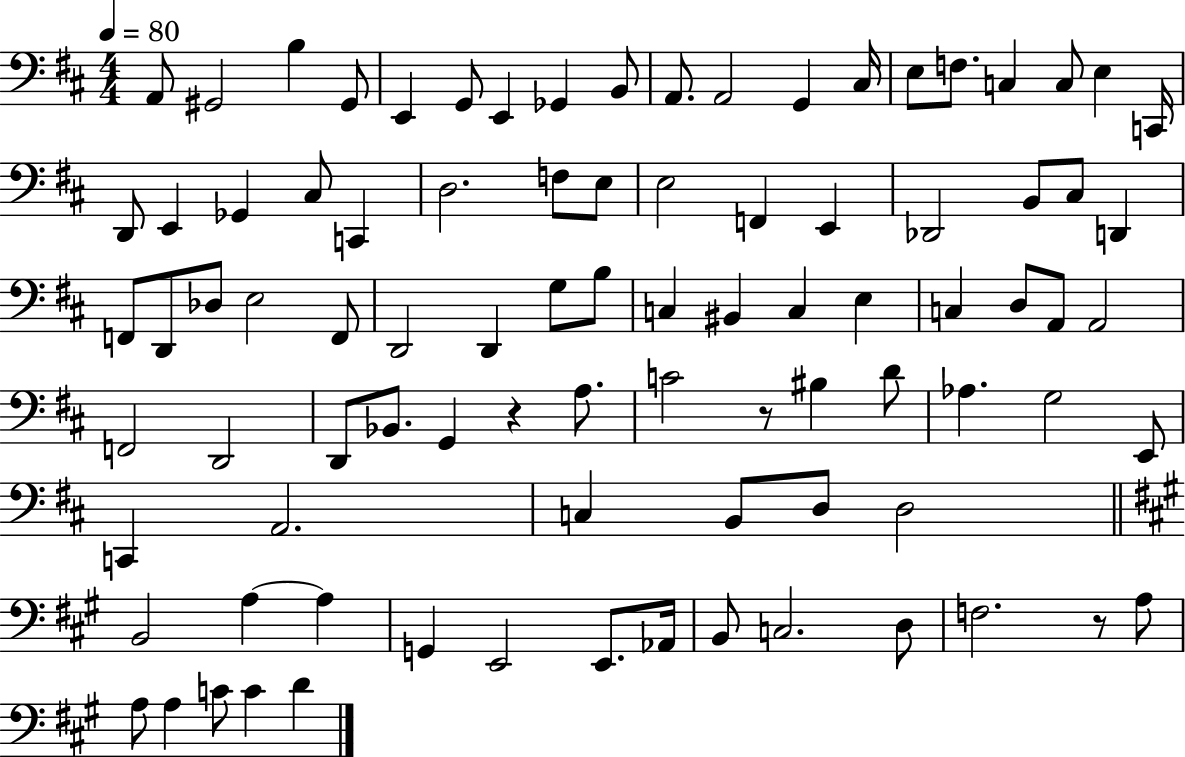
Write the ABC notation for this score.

X:1
T:
M:4/4
L:1/8
Q:1/4=80
K:D clef=bass
A,, ^G,,4 B,2 ^G,, | E,,2 G,, E,,2 _G,,2 B,, | A,,3/2 A,,4 G,,2 C,/2 | E, =F,3/2 =C,2 =C, E,2 =C,,/2 |
D,, E,,2 _G,,2 C, =C,,2 | D,6 =F, E, | E,4 =F,,2 E,,2 | _D,,4 B,, C, =D,,2 |
=F,, D,, _D, E,4 =F,, | D,,4 D,,2 G, B, | =C,2 ^B,,2 =C,2 E,2 | =C,2 D, A,, A,,4 |
=F,,4 D,,4 | D,, _B,,3/2 G,,2 z2 A,3/2 | =C4 z ^B,2 D | _A,3 G,4 E,, |
=C,,2 A,,6 | =C,2 B,, D, D,4 ||
K:A clef=bass
B,,4 A,2- A,2 | =G,,2 E,,4 E,,3/2 _A,,/2 | B,, =C,6 D, | =F,6 z A, |
A, A,2 =C =C2 D2 |]